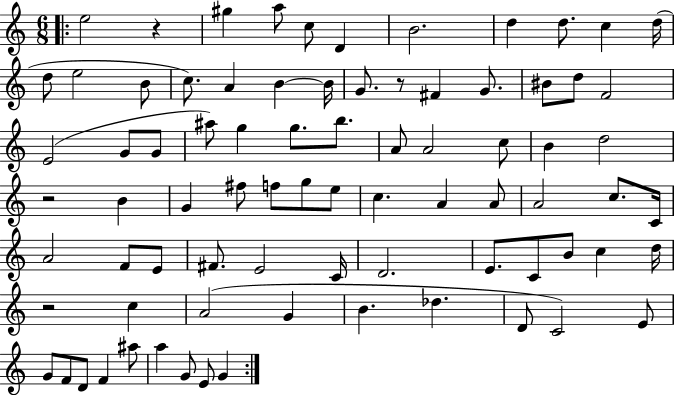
{
  \clef treble
  \numericTimeSignature
  \time 6/8
  \key c \major
  \repeat volta 2 { \bar ".|:" e''2 r4 | gis''4 a''8 c''8 d'4 | b'2. | d''4 d''8. c''4 d''16( | \break d''8 e''2 b'8 | c''8.) a'4 b'4~ b'16 | g'8. r8 fis'4 g'8. | bis'8 d''8 f'2 | \break e'2( g'8 g'8 | ais''8) g''4 g''8. b''8. | a'8 a'2 c''8 | b'4 d''2 | \break r2 b'4 | g'4 fis''8 f''8 g''8 e''8 | c''4. a'4 a'8 | a'2 c''8. c'16 | \break a'2 f'8 e'8 | fis'8. e'2 c'16 | d'2. | e'8. c'8 b'8 c''4 d''16 | \break r2 c''4 | a'2( g'4 | b'4. des''4. | d'8 c'2) e'8 | \break g'8 f'8 d'8 f'4 ais''8 | a''4 g'8 e'8 g'4 | }
}